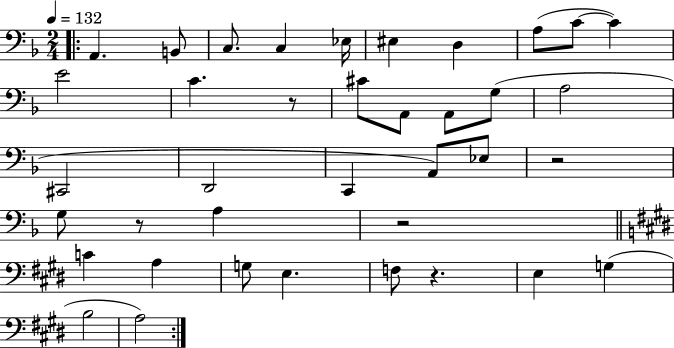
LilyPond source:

{
  \clef bass
  \numericTimeSignature
  \time 2/4
  \key f \major
  \tempo 4 = 132
  \repeat volta 2 { \bar ".|:" a,4. b,8 | c8. c4 ees16 | eis4 d4 | a8( c'8~ c'4) | \break e'2 | c'4. r8 | cis'8 a,8 a,8 g8( | a2 | \break cis,2 | d,2 | c,4 a,8) ees8 | r2 | \break g8 r8 a4 | r2 | \bar "||" \break \key e \major c'4 a4 | g8 e4. | f8 r4. | e4 g4( | \break b2 | a2) | }
}